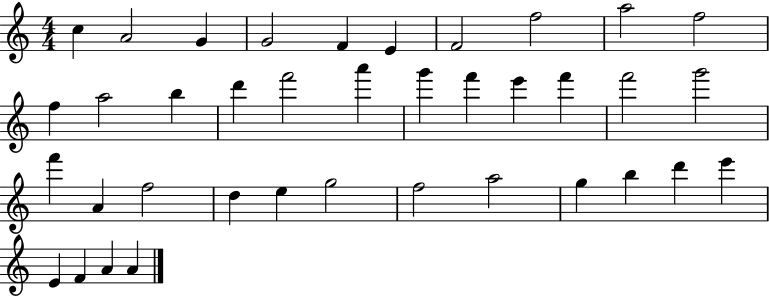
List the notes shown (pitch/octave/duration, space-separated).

C5/q A4/h G4/q G4/h F4/q E4/q F4/h F5/h A5/h F5/h F5/q A5/h B5/q D6/q F6/h A6/q G6/q F6/q E6/q F6/q F6/h G6/h F6/q A4/q F5/h D5/q E5/q G5/h F5/h A5/h G5/q B5/q D6/q E6/q E4/q F4/q A4/q A4/q